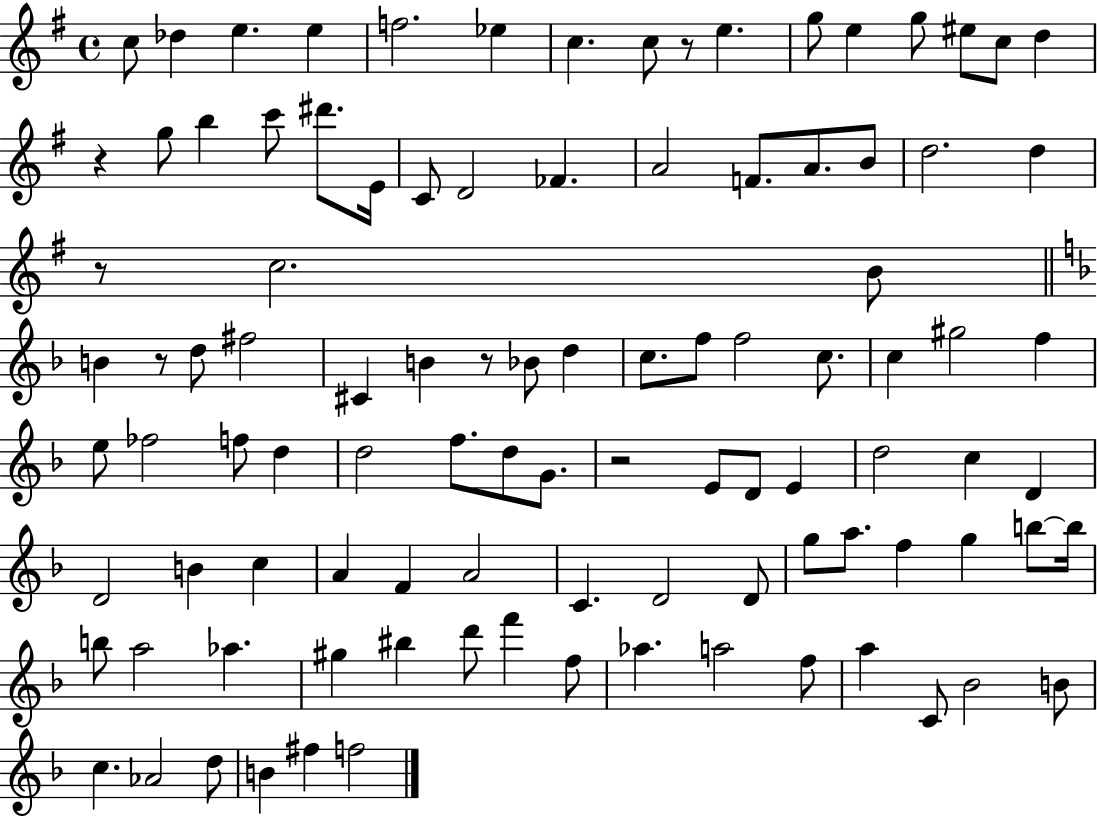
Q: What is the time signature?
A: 4/4